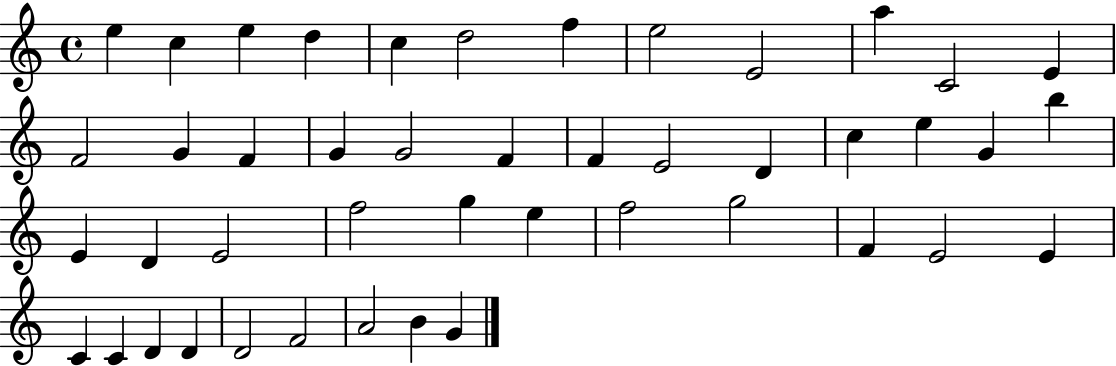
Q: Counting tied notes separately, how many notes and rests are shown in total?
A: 45